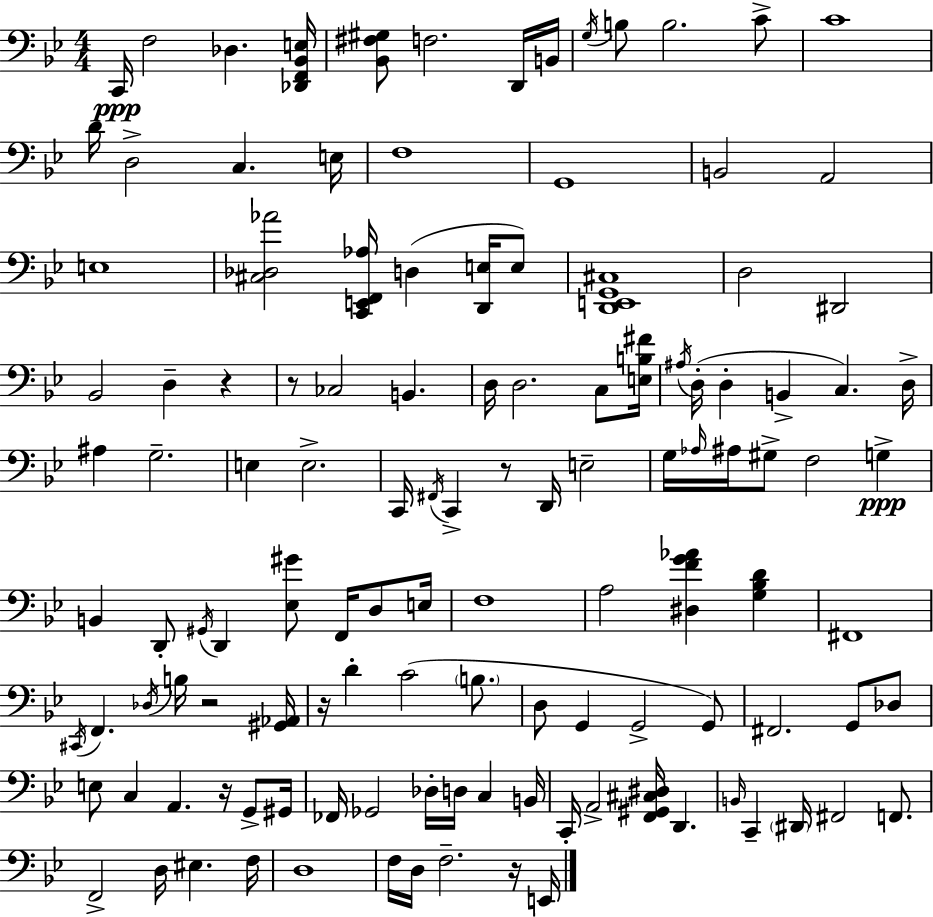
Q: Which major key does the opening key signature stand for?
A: Bb major